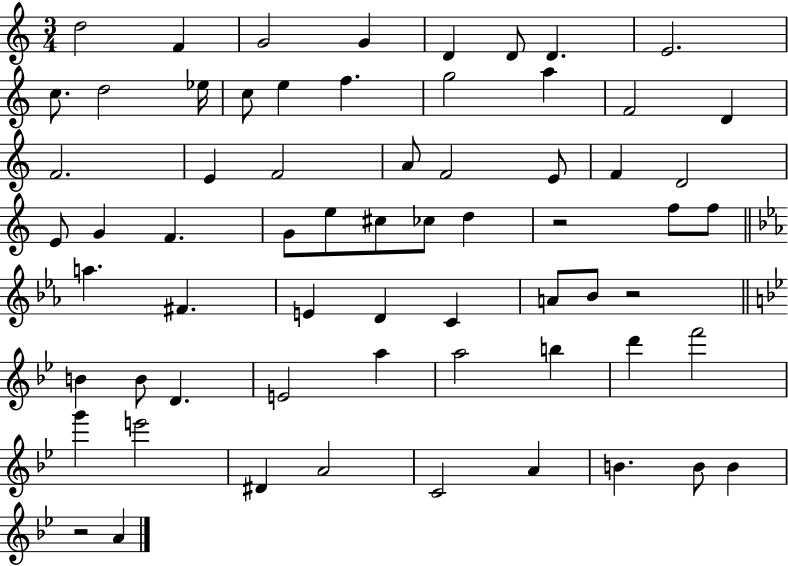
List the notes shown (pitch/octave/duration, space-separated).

D5/h F4/q G4/h G4/q D4/q D4/e D4/q. E4/h. C5/e. D5/h Eb5/s C5/e E5/q F5/q. G5/h A5/q F4/h D4/q F4/h. E4/q F4/h A4/e F4/h E4/e F4/q D4/h E4/e G4/q F4/q. G4/e E5/e C#5/e Cb5/e D5/q R/h F5/e F5/e A5/q. F#4/q. E4/q D4/q C4/q A4/e Bb4/e R/h B4/q B4/e D4/q. E4/h A5/q A5/h B5/q D6/q F6/h G6/q E6/h D#4/q A4/h C4/h A4/q B4/q. B4/e B4/q R/h A4/q